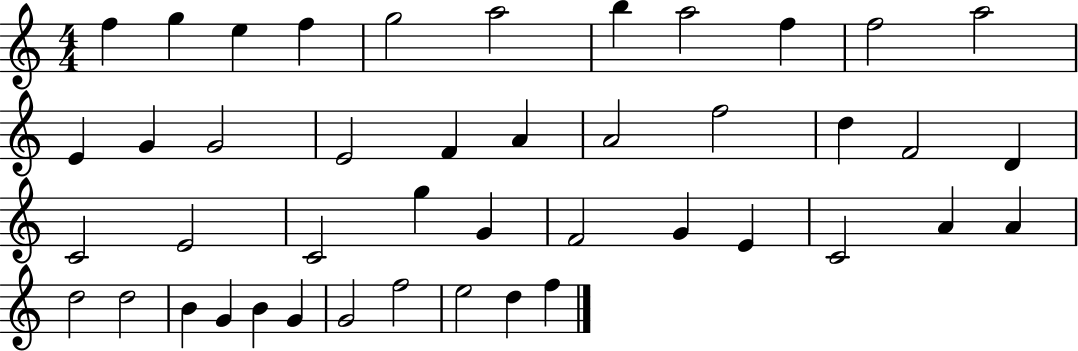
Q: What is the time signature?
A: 4/4